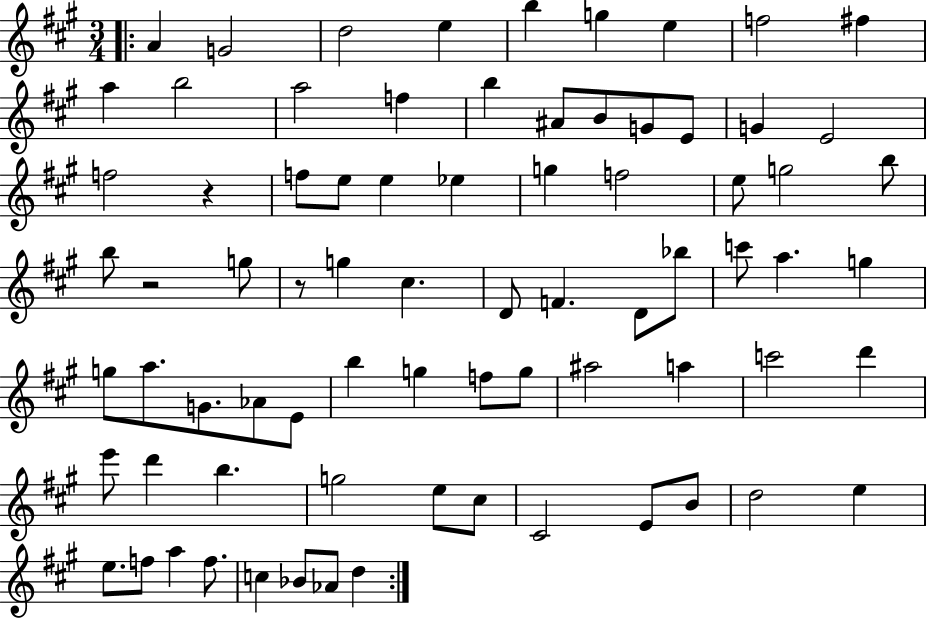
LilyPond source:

{
  \clef treble
  \numericTimeSignature
  \time 3/4
  \key a \major
  \repeat volta 2 { \bar ".|:" a'4 g'2 | d''2 e''4 | b''4 g''4 e''4 | f''2 fis''4 | \break a''4 b''2 | a''2 f''4 | b''4 ais'8 b'8 g'8 e'8 | g'4 e'2 | \break f''2 r4 | f''8 e''8 e''4 ees''4 | g''4 f''2 | e''8 g''2 b''8 | \break b''8 r2 g''8 | r8 g''4 cis''4. | d'8 f'4. d'8 bes''8 | c'''8 a''4. g''4 | \break g''8 a''8. g'8. aes'8 e'8 | b''4 g''4 f''8 g''8 | ais''2 a''4 | c'''2 d'''4 | \break e'''8 d'''4 b''4. | g''2 e''8 cis''8 | cis'2 e'8 b'8 | d''2 e''4 | \break e''8. f''8 a''4 f''8. | c''4 bes'8 aes'8 d''4 | }
}